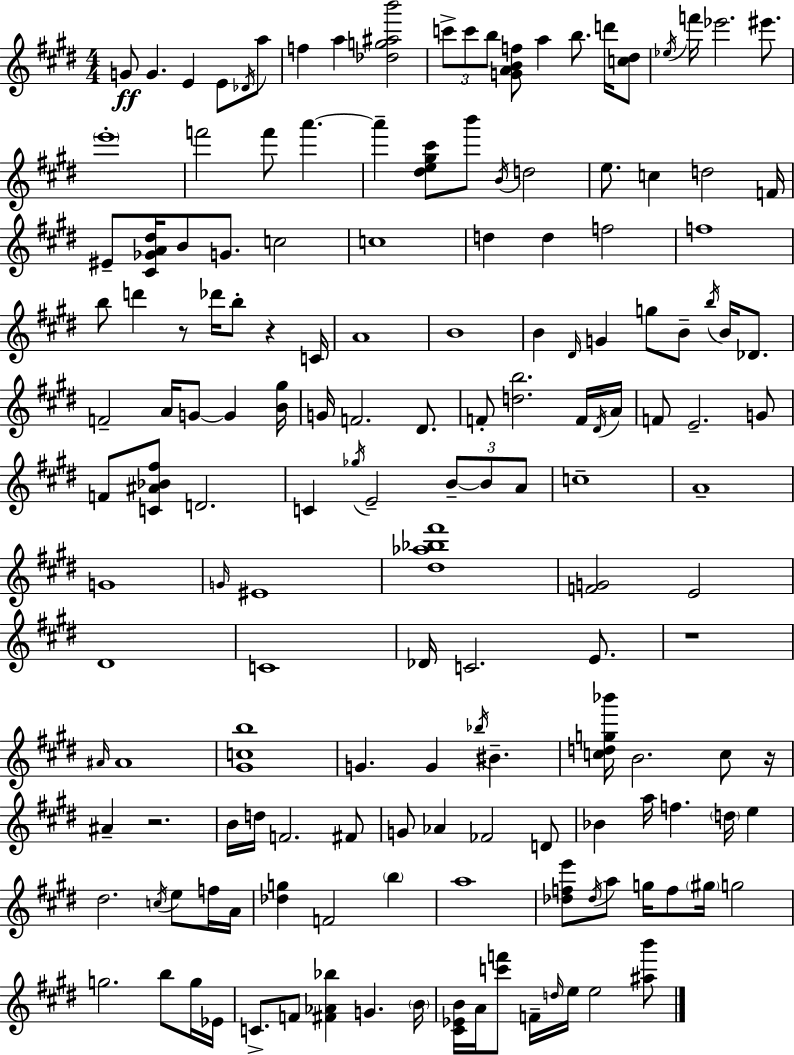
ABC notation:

X:1
T:
M:4/4
L:1/8
K:E
!ff!=G =G3 E2 E {/_D/2} a | =f2 a2 [_d=g^ab']4 | (3!accent!=c' =c' b [=GAB=f] a2 b3/2 =d'/2 [=c^d] | {/_e/2} =f'/2 _e'6 ^e'3/2 |
.e'8 | =f'4 =f' a'3- | !tenuto!a'2 [degc'] b' {/B/2} =d4 | e3/2 =c2 =d4 =F/2 |
!tenuto!^E [C_GAd]/2 B =G3/2 =c4 | =c8 | =d2 =d2 =f4 | =f8 |
b =d'2 z _d'/2 .b z2 =C/2 | A8 | B8 | B2 {D/2} =G2 =g !tenuto!B {/b/2} B/2 _D3/2 |
!tenuto!=F4 A/2 =G- =G2 [B^g]/2 | =G/2 =F6 D3/2 | .=F [=db]6 =F/2 {/^D/2} A/2 | =F !tenuto!E6 =G |
=F [=C^A_B^f] =D6 | =C2 {/_g/2} !tenuto!E4 (3!tenuto!B- B A | !tenuto!=c8 | !tenuto!A8 |
=G8 | {=G/2} ^E8 | [d_a_bf']8 | [=F=G]4 E4 |
D8 | =C8 | _D/2 =C6 E3/2 | z8 |
{^A/2} ^A8 | [G=cb]8 | =G3 =G2 {/_b/2} !tenuto!^B3 | [=c=d=g_b']/2 =B6 =c z/2 |
!tenuto!^A2 z6 | B/2 =d/2 =F6 ^F | =G _A2 _F4 =D | _B2 a/2 =f3 =d/2 e2 |
d6 {/=c/2} e =f/2 A/2 | [_d=g]2 =F4 b2 | a8 | [_d=fe'] {/_d/2} a =g/2 =f ^g/2 =g4 |
=g6 b =g/2 _E/2 | !accent!=C3/2 =F [^F_A_b]2 =G3 =B/2 | [C_EB]/2 A/2 [=c'=f'] !tenuto!=F/2 {=d/2} =e/2 =e4 [^ab'] |]